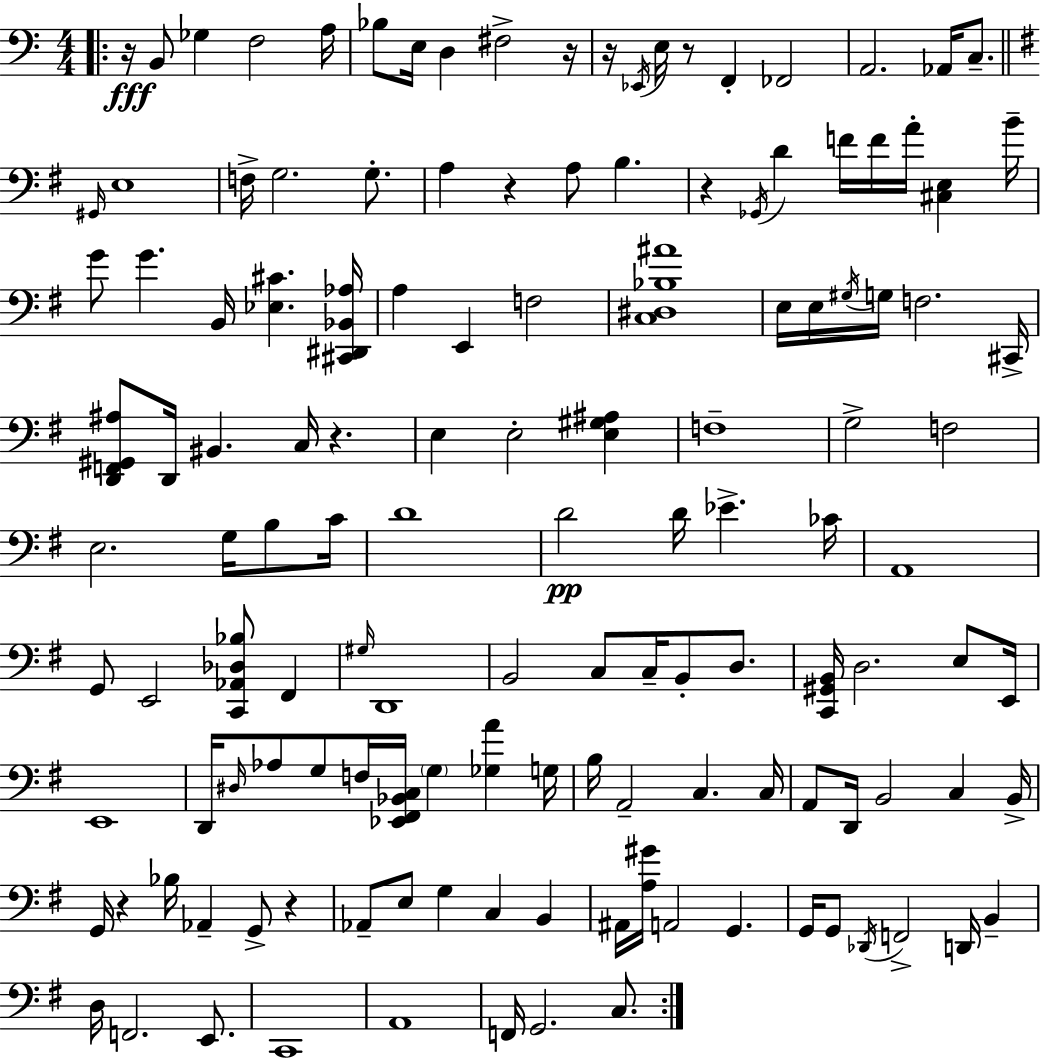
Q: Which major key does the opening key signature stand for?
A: C major